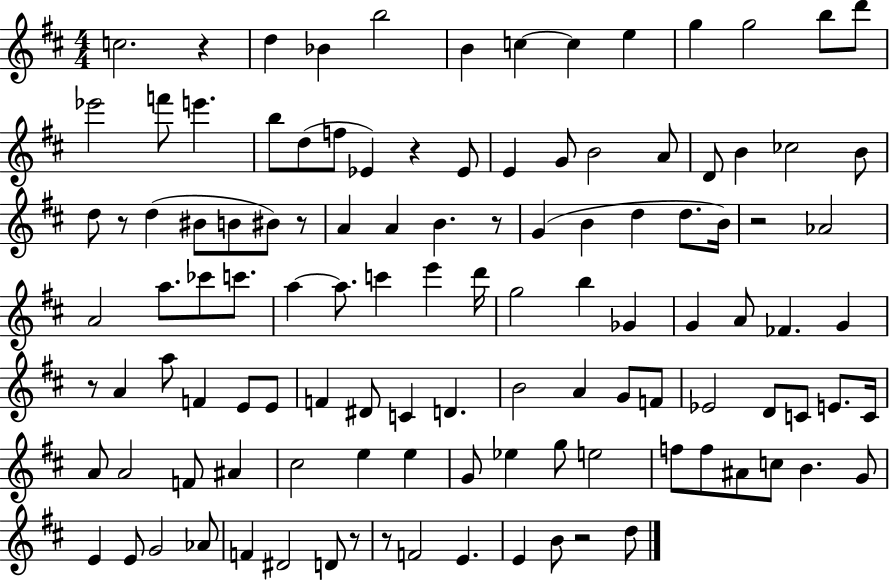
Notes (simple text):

C5/h. R/q D5/q Bb4/q B5/h B4/q C5/q C5/q E5/q G5/q G5/h B5/e D6/e Eb6/h F6/e E6/q. B5/e D5/e F5/e Eb4/q R/q Eb4/e E4/q G4/e B4/h A4/e D4/e B4/q Cb5/h B4/e D5/e R/e D5/q B#4/e B4/e B#4/e R/e A4/q A4/q B4/q. R/e G4/q B4/q D5/q D5/e. B4/s R/h Ab4/h A4/h A5/e. Cb6/e C6/e. A5/q A5/e. C6/q E6/q D6/s G5/h B5/q Gb4/q G4/q A4/e Fb4/q. G4/q R/e A4/q A5/e F4/q E4/e E4/e F4/q D#4/e C4/q D4/q. B4/h A4/q G4/e F4/e Eb4/h D4/e C4/e E4/e. C4/s A4/e A4/h F4/e A#4/q C#5/h E5/q E5/q G4/e Eb5/q G5/e E5/h F5/e F5/e A#4/e C5/e B4/q. G4/e E4/q E4/e G4/h Ab4/e F4/q D#4/h D4/e R/e R/e F4/h E4/q. E4/q B4/e R/h D5/e